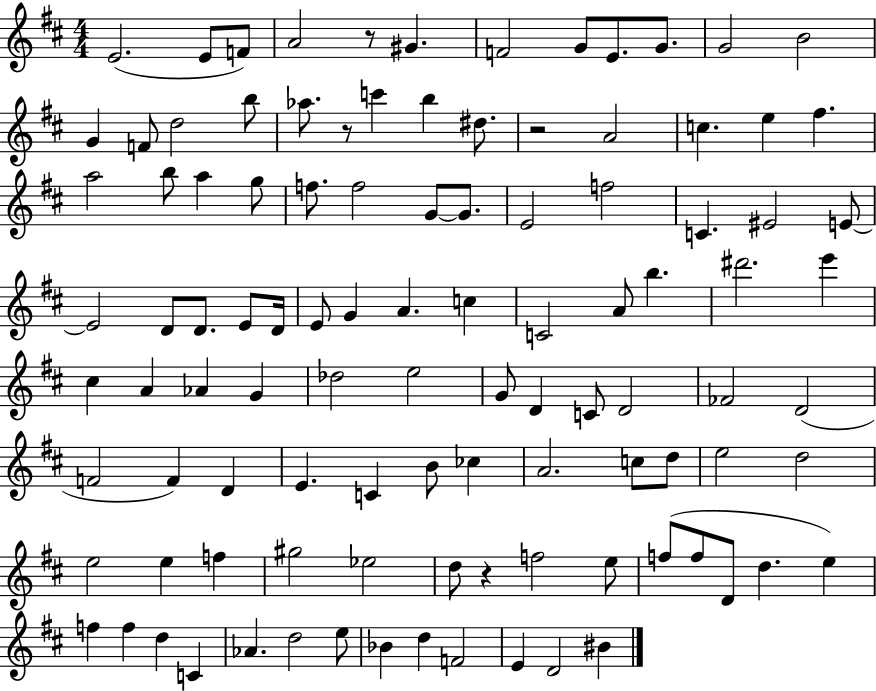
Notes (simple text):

E4/h. E4/e F4/e A4/h R/e G#4/q. F4/h G4/e E4/e. G4/e. G4/h B4/h G4/q F4/e D5/h B5/e Ab5/e. R/e C6/q B5/q D#5/e. R/h A4/h C5/q. E5/q F#5/q. A5/h B5/e A5/q G5/e F5/e. F5/h G4/e G4/e. E4/h F5/h C4/q. E#4/h E4/e E4/h D4/e D4/e. E4/e D4/s E4/e G4/q A4/q. C5/q C4/h A4/e B5/q. D#6/h. E6/q C#5/q A4/q Ab4/q G4/q Db5/h E5/h G4/e D4/q C4/e D4/h Fb4/h D4/h F4/h F4/q D4/q E4/q. C4/q B4/e Cb5/q A4/h. C5/e D5/e E5/h D5/h E5/h E5/q F5/q G#5/h Eb5/h D5/e R/q F5/h E5/e F5/e F5/e D4/e D5/q. E5/q F5/q F5/q D5/q C4/q Ab4/q. D5/h E5/e Bb4/q D5/q F4/h E4/q D4/h B#4/q